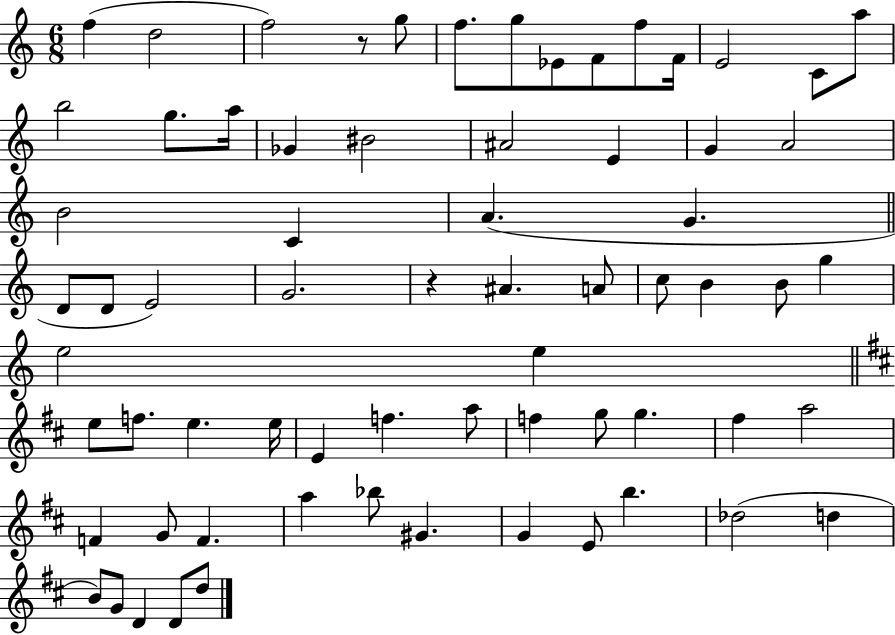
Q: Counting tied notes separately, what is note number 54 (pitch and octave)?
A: A5